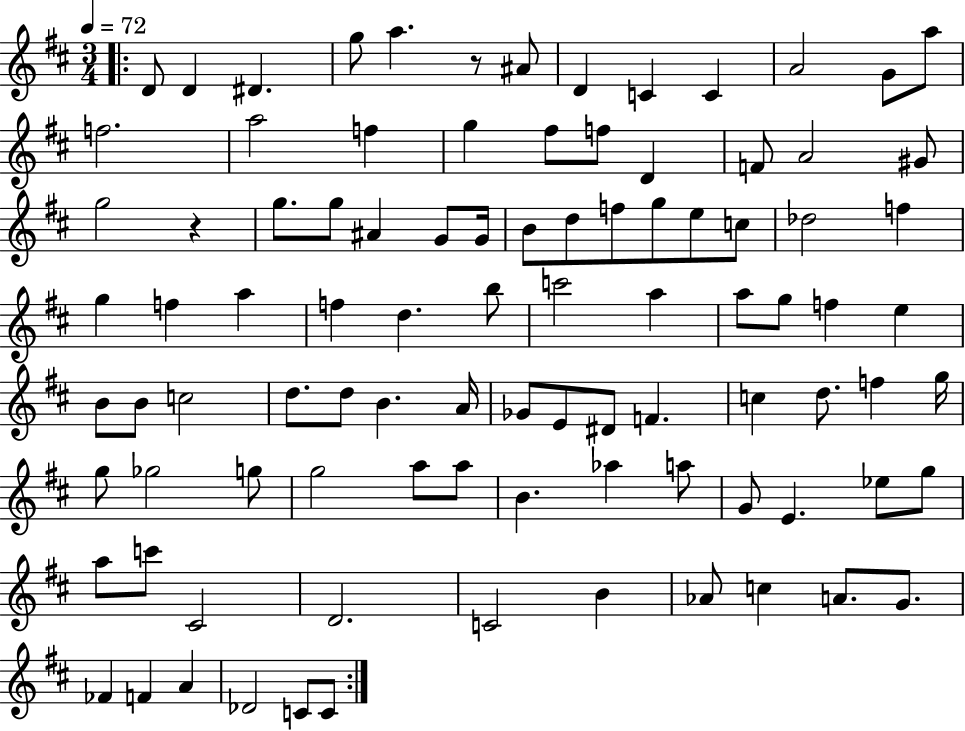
D4/e D4/q D#4/q. G5/e A5/q. R/e A#4/e D4/q C4/q C4/q A4/h G4/e A5/e F5/h. A5/h F5/q G5/q F#5/e F5/e D4/q F4/e A4/h G#4/e G5/h R/q G5/e. G5/e A#4/q G4/e G4/s B4/e D5/e F5/e G5/e E5/e C5/e Db5/h F5/q G5/q F5/q A5/q F5/q D5/q. B5/e C6/h A5/q A5/e G5/e F5/q E5/q B4/e B4/e C5/h D5/e. D5/e B4/q. A4/s Gb4/e E4/e D#4/e F4/q. C5/q D5/e. F5/q G5/s G5/e Gb5/h G5/e G5/h A5/e A5/e B4/q. Ab5/q A5/e G4/e E4/q. Eb5/e G5/e A5/e C6/e C#4/h D4/h. C4/h B4/q Ab4/e C5/q A4/e. G4/e. Fb4/q F4/q A4/q Db4/h C4/e C4/e